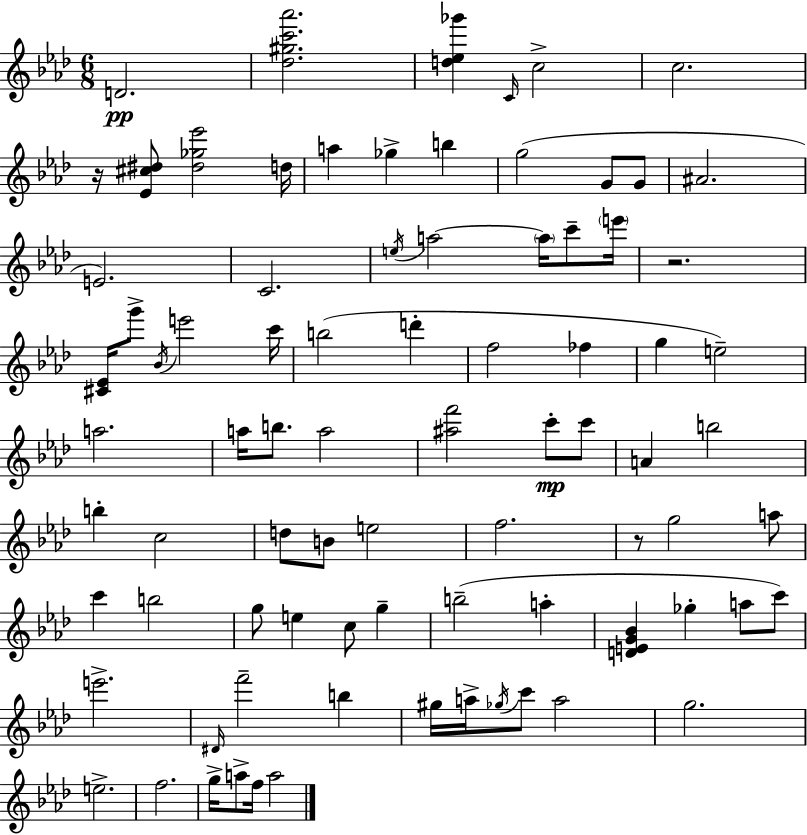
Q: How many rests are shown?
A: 3